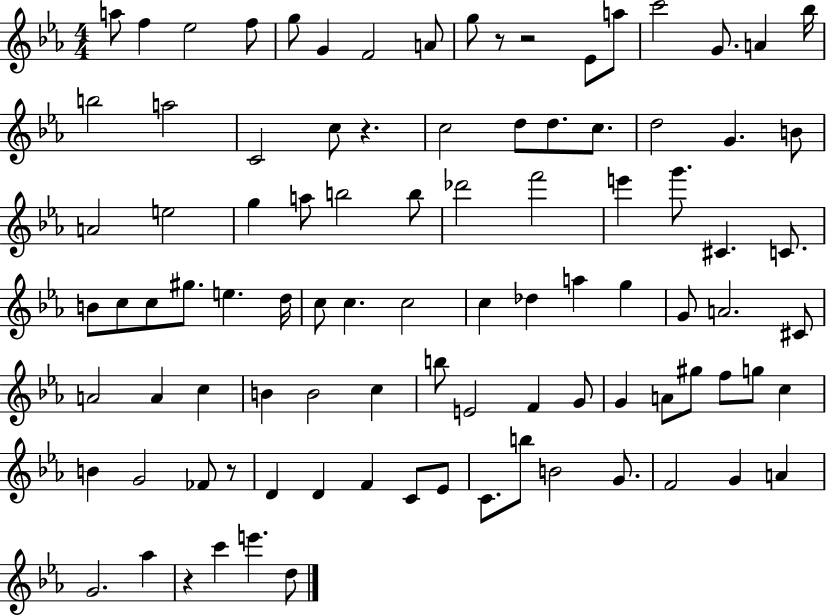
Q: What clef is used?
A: treble